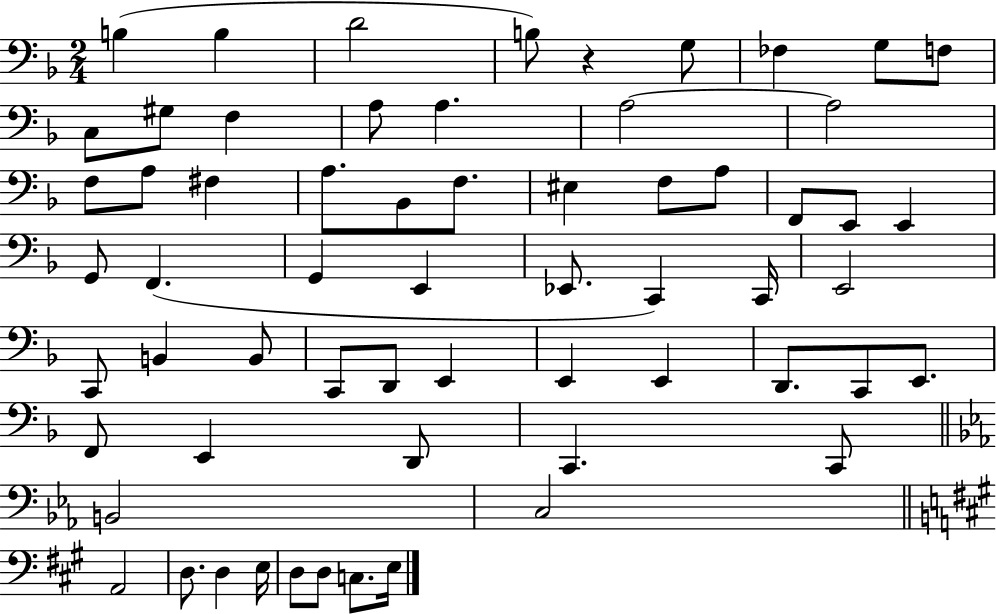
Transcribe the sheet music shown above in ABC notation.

X:1
T:
M:2/4
L:1/8
K:F clef=bass
(=B,2 =B,2 | D4 | =B,) z2 G, | _F,2 G, =F, |
C, ^G, F,2 | A, A,3 | A,4- | A,4 |
F, A, ^F,2 | A,3/2 B,, F,3/2 | ^E,2 F, A, | F,, E,, E,,2 |
G,, (F,,3 | G,,2 E,,2 | _E,,3/2 C,,2) C,,/2 | E,,4 |
C,, =B,,2 =B,, | C,, D,, E,,2 | E,,2 E,,2 | D,,3/2 C,, E,,3/2 |
F,, E,,2 D,, | C,,3 C,, ||
K:Cm clef=bass
=B,,4 | C,4 ||
K:A clef=bass
A,,4 | D,3/2 D,2 E,/2 | D, D, =C,3/2 E,/2 |]